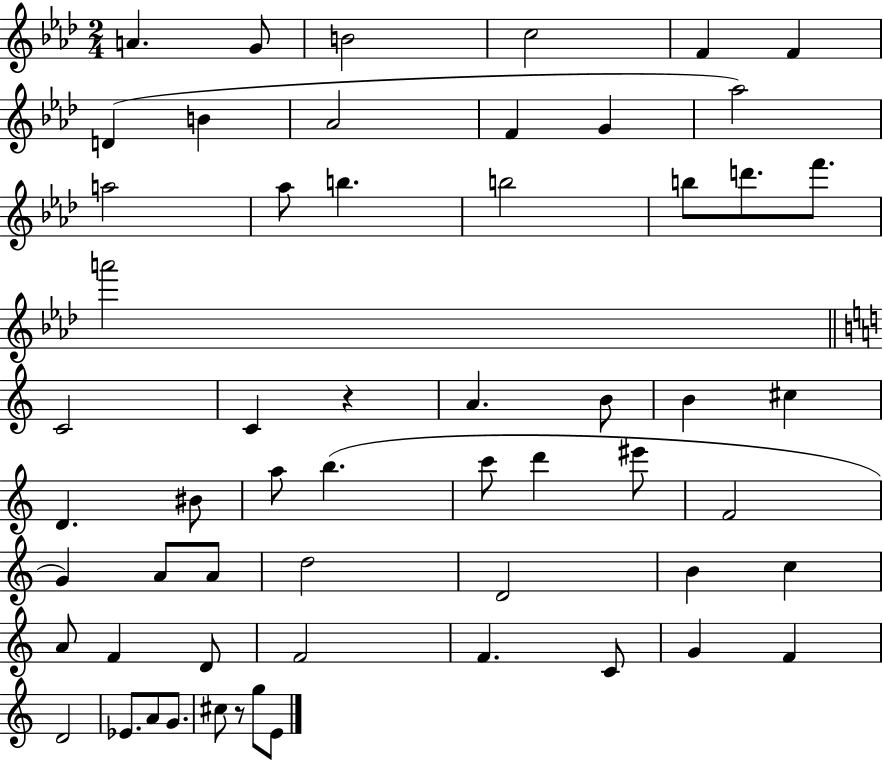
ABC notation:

X:1
T:
M:2/4
L:1/8
K:Ab
=A3 G | =B4 | c4 | F2 F2 |
(=D2 =B2 | A4 | F2 G2 | a4) |
=a4 | a =b3 | =b4 | =b =d'3/2 f'3/2 |
=a'4 ||
K:Am
C4 | C2 z2 | A3 B | B2 ^c2 |
D3 ^B | a (b3 | c' d'2 ^e' | F4 |
G2) A A | d4 | D4 | B2 c2 |
A F2 D | F4 | F3 C | G2 F2 |
D4 | _E3/2 A G3/2 | ^c z g E |]